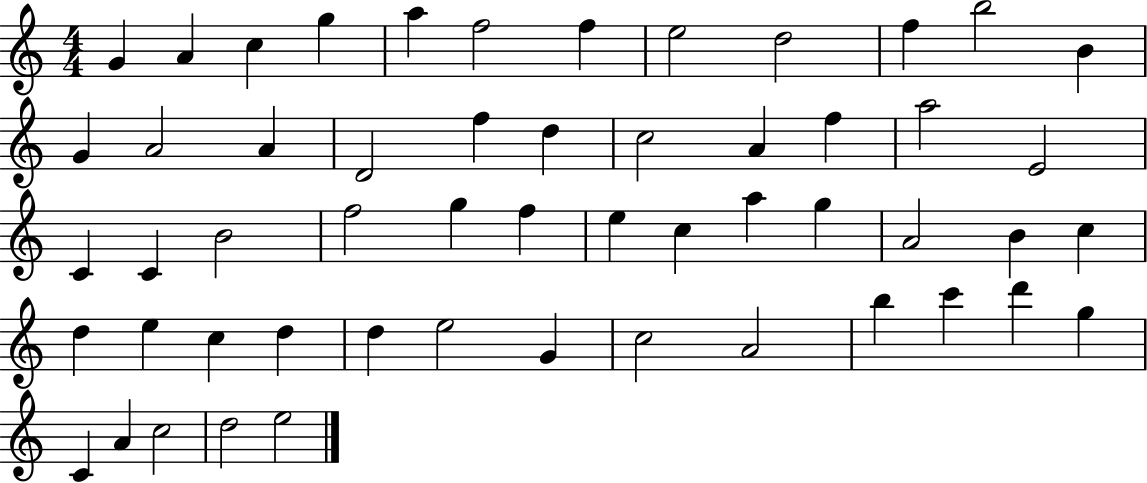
X:1
T:
M:4/4
L:1/8
K:C
G2 A2 c2 g2 | a2 f4 f2 | e4 d4 | f2 b4 B2 |
G2 A4 A2 | D4 f2 d2 | c4 A2 f2 | a4 E4 |
C2 C2 B4 | f4 g2 f2 | e2 c2 a2 g2 | A4 B2 c2 |
d2 e2 c2 d2 | d2 e4 G2 | c4 A4 | b2 c'2 d'2 g2 |
C2 A2 c4 | d4 e4 |]